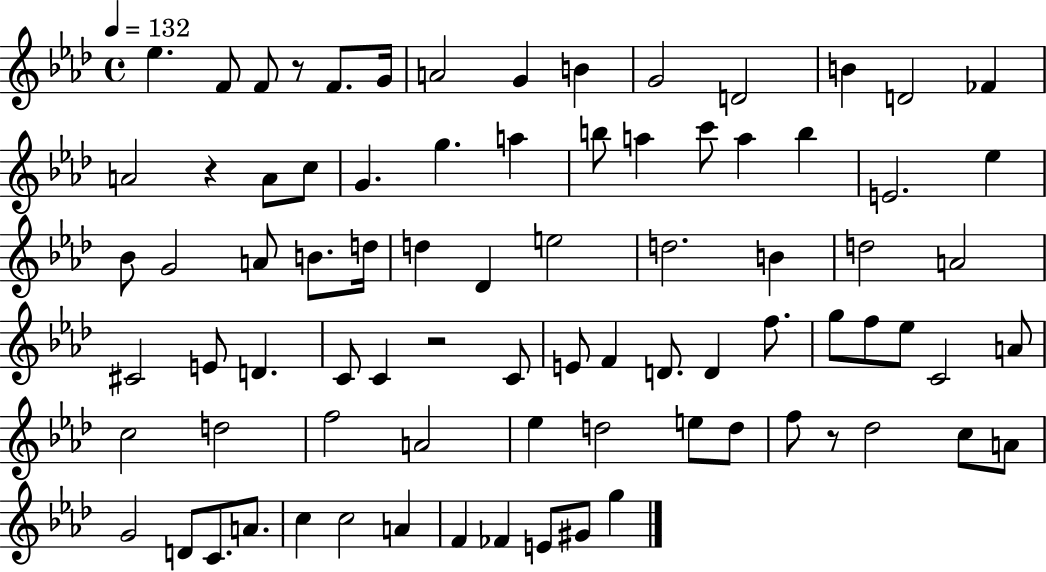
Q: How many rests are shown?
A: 4